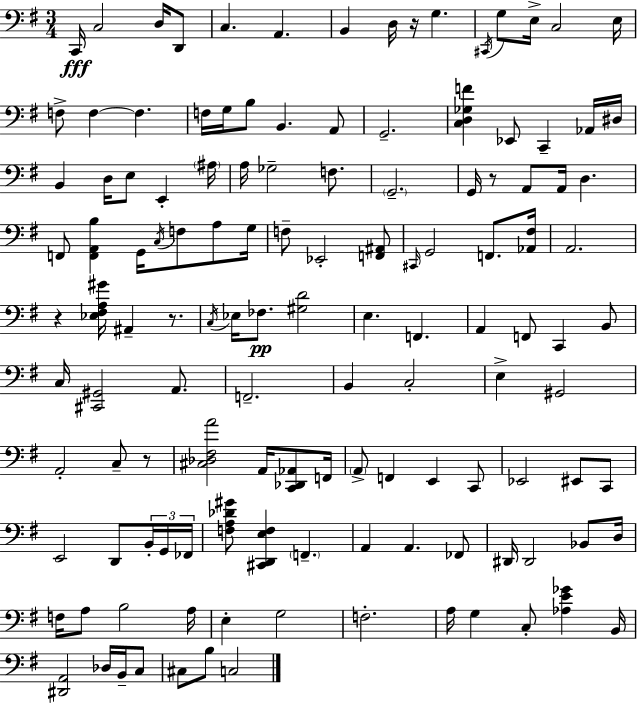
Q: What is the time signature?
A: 3/4